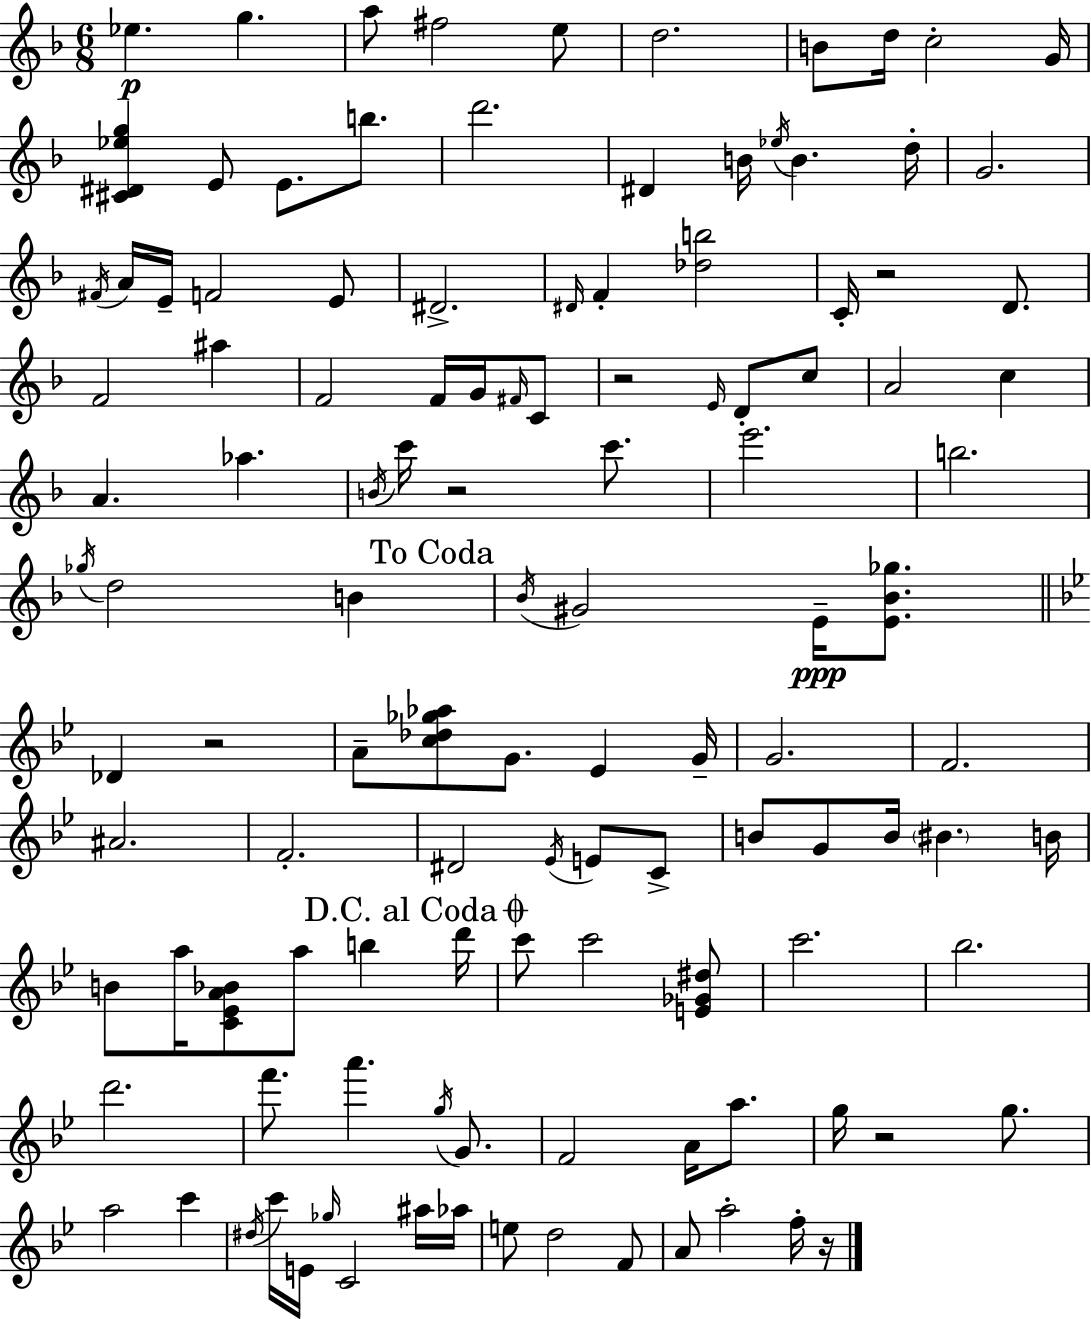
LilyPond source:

{
  \clef treble
  \numericTimeSignature
  \time 6/8
  \key d \minor
  ees''4.\p g''4. | a''8 fis''2 e''8 | d''2. | b'8 d''16 c''2-. g'16 | \break <cis' dis' ees'' g''>4 e'8 e'8. b''8. | d'''2. | dis'4 b'16 \acciaccatura { ees''16 } b'4. d''16-. | g'2. | \break \acciaccatura { fis'16 } a'16 e'16-- f'2 e'8 | dis'2.-> | \grace { dis'16 } f'4-. <des'' b''>2 | c'16-. r2 d'8. | \break f'2 ais''4 | f'2 f'16 g'16 \grace { fis'16 } c'8 | r2 \grace { e'16 } d'8-. c''8 | a'2 c''4 | \break a'4. aes''4. | \acciaccatura { b'16 } c'''16 r2 c'''8. | e'''2. | b''2. | \break \acciaccatura { ges''16 } d''2 b'4 | \once \override Score.RehearsalMark.break-visibility = #begin-of-line-invisible \once \override Score.RehearsalMark.self-alignment-X = #RIGHT \mark "To Coda" \acciaccatura { bes'16 } gis'2 e'16--\ppp <e' bes' ges''>8. | \bar "||" \break \key g \minor des'4 r2 | a'8-- <c'' des'' ges'' aes''>8 g'8. ees'4 g'16-- | g'2. | f'2. | \break ais'2. | f'2.-. | dis'2 \acciaccatura { ees'16 } e'8 c'8-> | b'8 g'8 b'16 \parenthesize bis'4. b'16 | \break b'8 a''16 <c' ees' a' bes'>8 a''8 b''4 d'''16 | \once \override Score.RehearsalMark.break-visibility = #begin-of-line-invisible \once \override Score.RehearsalMark.self-alignment-X = #RIGHT \mark "D.C. al Coda" <>^\markup { \musicglyph "scripts.coda" } c'''8 c'''2 <e' ges' dis''>8 | c'''2. | bes''2. | \break d'''2. | f'''8. a'''4. \acciaccatura { g''16 } g'8. | f'2 a'16 a''8. | g''16 r2 g''8. | \break a''2 c'''4 | \acciaccatura { dis''16 } c'''16 e'16 \grace { ges''16 } c'2 ais''16 aes''16 | e''8 d''2 f'8 | a'8 a''2-. f''16-. r16 | \break \bar "|."
}